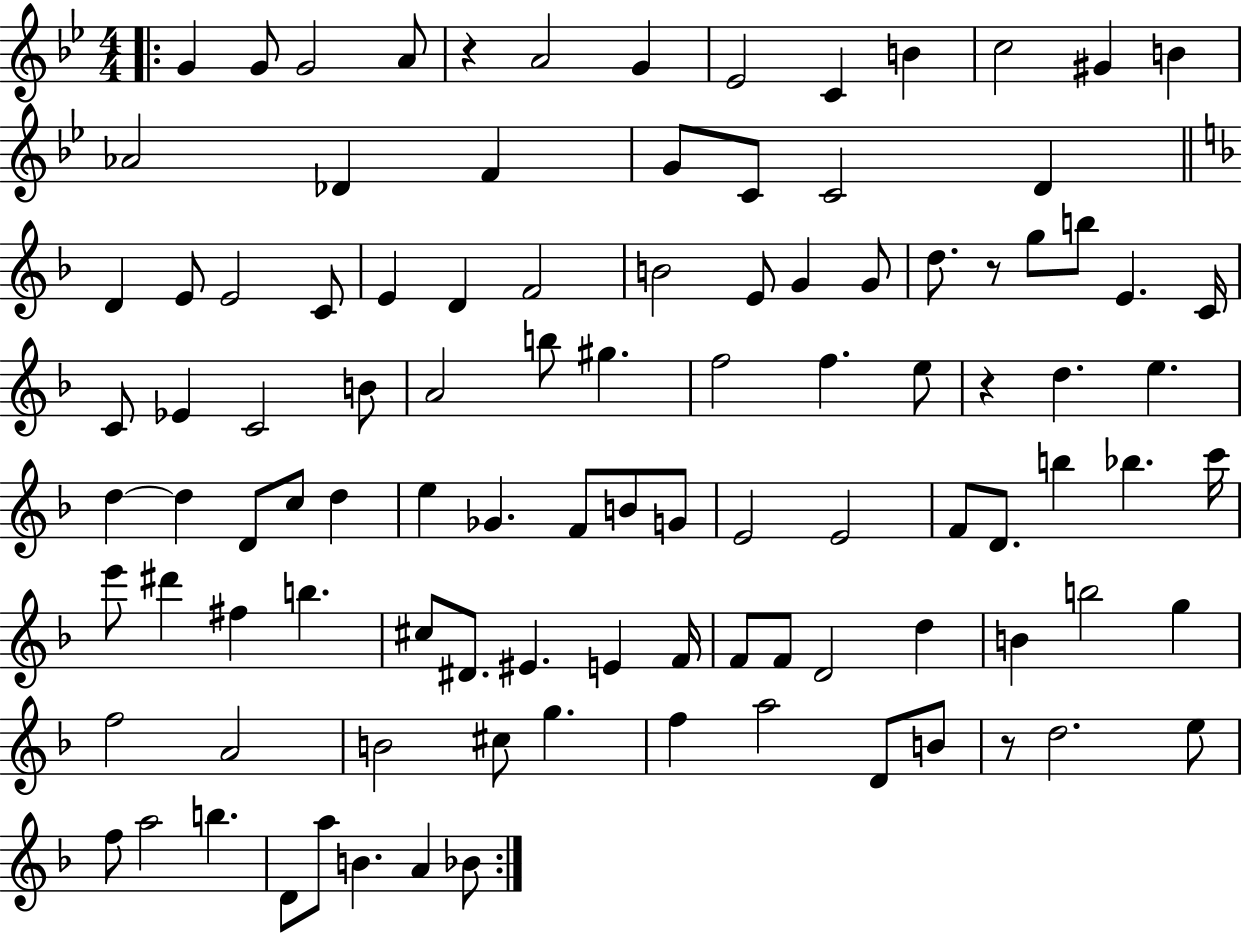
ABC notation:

X:1
T:
M:4/4
L:1/8
K:Bb
|: G2 G G4 A | z2 A4 G2 | E4 C2 =B2 | c4 ^G2 =B2 |
_A4 _D2 F2 | G C C4 D2 ||
K:F
D2 E E4 C | E2 D2 F4 | =B4 E G2 G | d3/2 z g =b E3 C/2 |
C _E2 C4 =B | A4 =b ^g3 | f4 f3 e | z2 d3 e3 |
d2- d2 D c d2 | e2 _G3 F =B =G | E4 E4 | F D3/2 =b2 _b3 c'/2 |
e' ^d'2 ^f2 =b3 | ^c ^D3/2 ^E3 =E2 F/2 | F F D4 d2 | =B2 =b4 g2 |
f4 A4 | =B4 ^c g3 | f2 a4 D =B | z d6 e |
f a4 =b3 | D a =B3 A2 _B :|